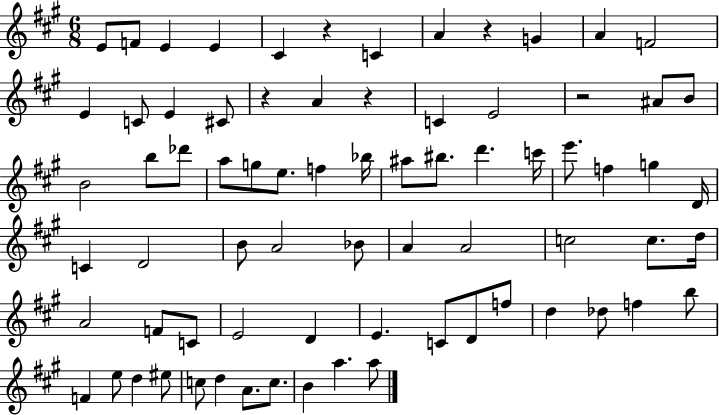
X:1
T:
M:6/8
L:1/8
K:A
E =F E2 E2 | C2 z2 =C2 | A2 z2 =G2 | A2 =F4 |
E2 =C E2 ^C | z2 A2 z2 | =C2 E4 | z4 ^A B |
B4 b _d' | a =g e3/2 =f2 _b/2 | ^a ^b3/2 d'3 =c'/2 | e'3/2 =f2 =g2 D/2 |
=C2 D4 | B A4 _B | A2 A4 | =c4 =c3/2 d/2 |
A4 =F =C | E4 D2 | E3 =C D =f | d2 _d =f2 b |
=F2 e d2 ^e | =c d2 A3/2 =c3/2 | B2 a3 a |]